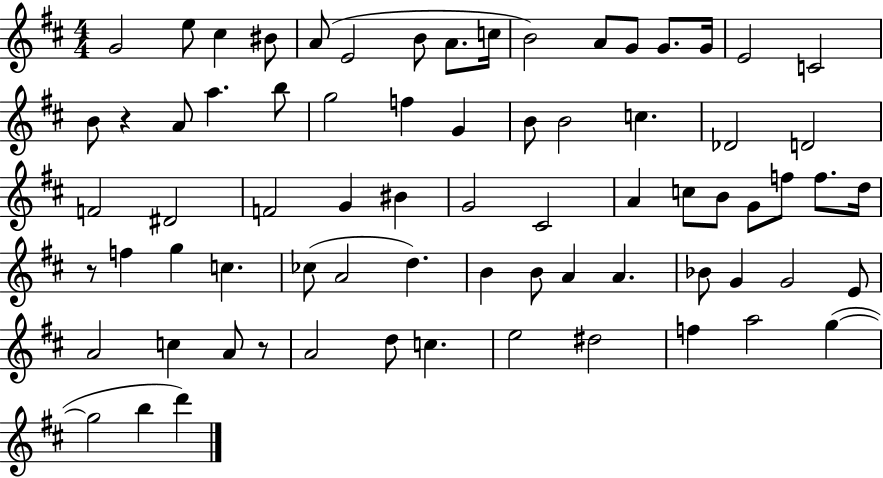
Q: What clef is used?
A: treble